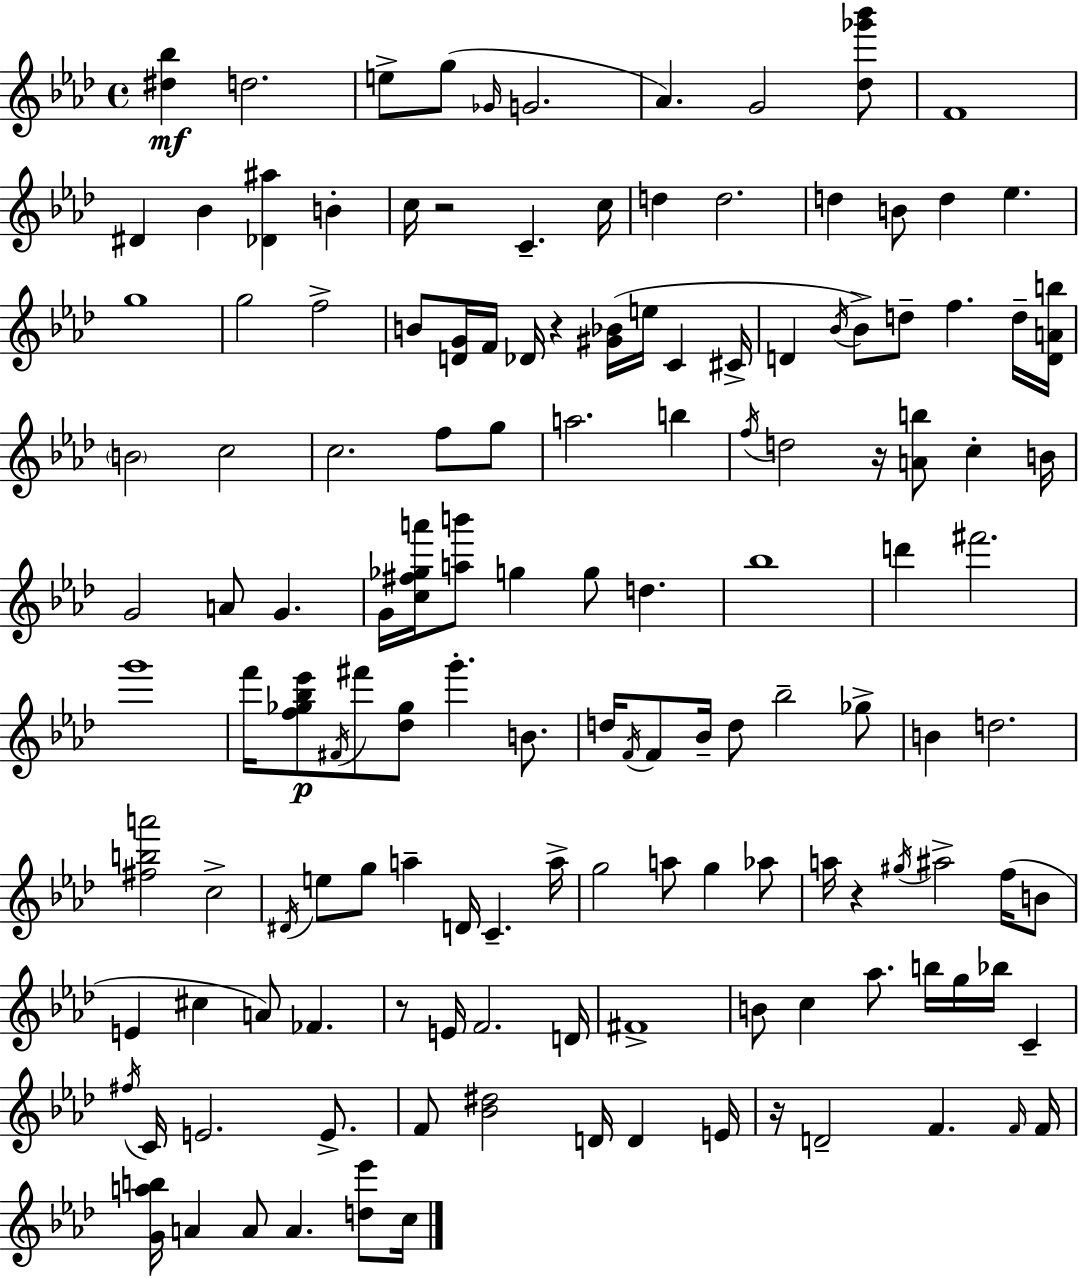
{
  \clef treble
  \time 4/4
  \defaultTimeSignature
  \key f \minor
  <dis'' bes''>4\mf d''2. | e''8-> g''8( \grace { ges'16 } g'2. | aes'4.) g'2 <des'' ges''' bes'''>8 | f'1 | \break dis'4 bes'4 <des' ais''>4 b'4-. | c''16 r2 c'4.-- c''16 | d''4 d''2. | d''4 b'8 d''4 ees''4. | \break g''1 | g''2 f''2-> | b'8 <d' g'>16 f'16 des'16 r4 <gis' bes'>16( e''16 c'4 cis'16-> | d'4 \acciaccatura { bes'16 }) bes'8-> d''8-- f''4. d''16-- <d' a' b''>16 | \break \parenthesize b'2 c''2 | c''2. f''8 g''8 | a''2. b''4 | \acciaccatura { f''16 } d''2 r16 <a' b''>8 c''4-. b'16 | \break g'2 a'8 g'4. | g'16 <c'' fis'' ges'' a'''>16 <a'' b'''>8 g''4 g''8 d''4. | bes''1 | d'''4 fis'''2. | \break g'''1 | f'''16 <f'' ges'' bes'' ees'''>8\p \acciaccatura { fis'16 } fis'''8 <des'' ges''>8 g'''4.-. b'8. | d''16 \acciaccatura { f'16 } f'8 bes'16-- d''8 bes''2-- ges''8-> | b'4 d''2. | \break <fis'' b'' a'''>2 c''2-> | \acciaccatura { dis'16 } e''8 g''8 a''4-- d'16 c'4.-- a''16-> | g''2 a''8 g''4 aes''8 | a''16 r4 \acciaccatura { gis''16 } ais''2-> f''16( b'8 | \break e'4 cis''4 a'8) fes'4. | r8 e'16 f'2. d'16 | fis'1-> | b'8 c''4 aes''8. b''16 g''16 bes''16 c'4-- | \break \acciaccatura { fis''16 } c'16 e'2. e'8.-> | f'8 <bes' dis''>2 d'16 d'4 e'16 | r16 d'2-- f'4. \grace { f'16 } f'16 | <g' a'' b''>16 a'4 a'8 a'4. <d'' ees'''>8 c''16 | \break \bar "|."
}